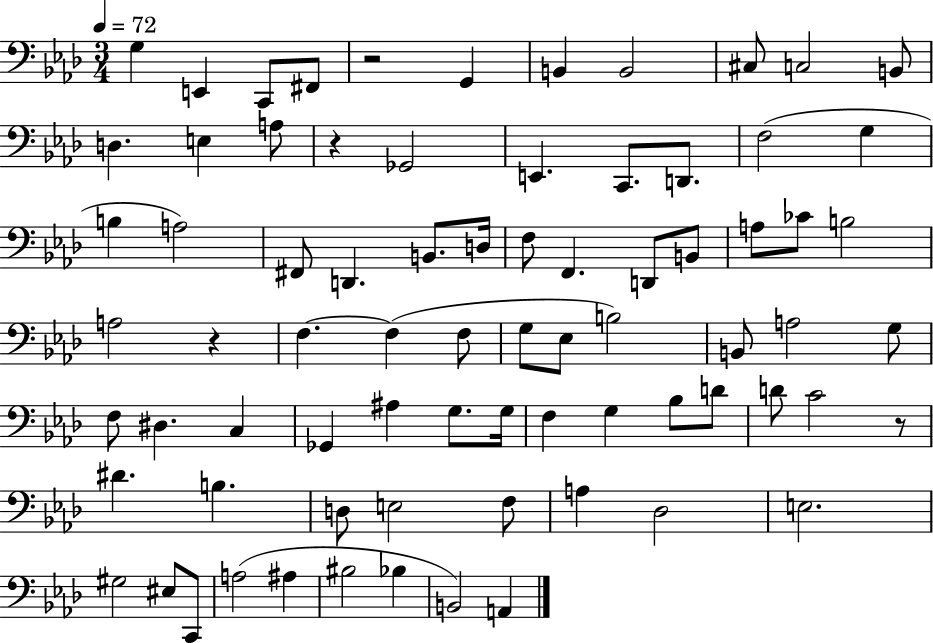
G3/q E2/q C2/e F#2/e R/h G2/q B2/q B2/h C#3/e C3/h B2/e D3/q. E3/q A3/e R/q Gb2/h E2/q. C2/e. D2/e. F3/h G3/q B3/q A3/h F#2/e D2/q. B2/e. D3/s F3/e F2/q. D2/e B2/e A3/e Cb4/e B3/h A3/h R/q F3/q. F3/q F3/e G3/e Eb3/e B3/h B2/e A3/h G3/e F3/e D#3/q. C3/q Gb2/q A#3/q G3/e. G3/s F3/q G3/q Bb3/e D4/e D4/e C4/h R/e D#4/q. B3/q. D3/e E3/h F3/e A3/q Db3/h E3/h. G#3/h E#3/e C2/e A3/h A#3/q B#3/h Bb3/q B2/h A2/q